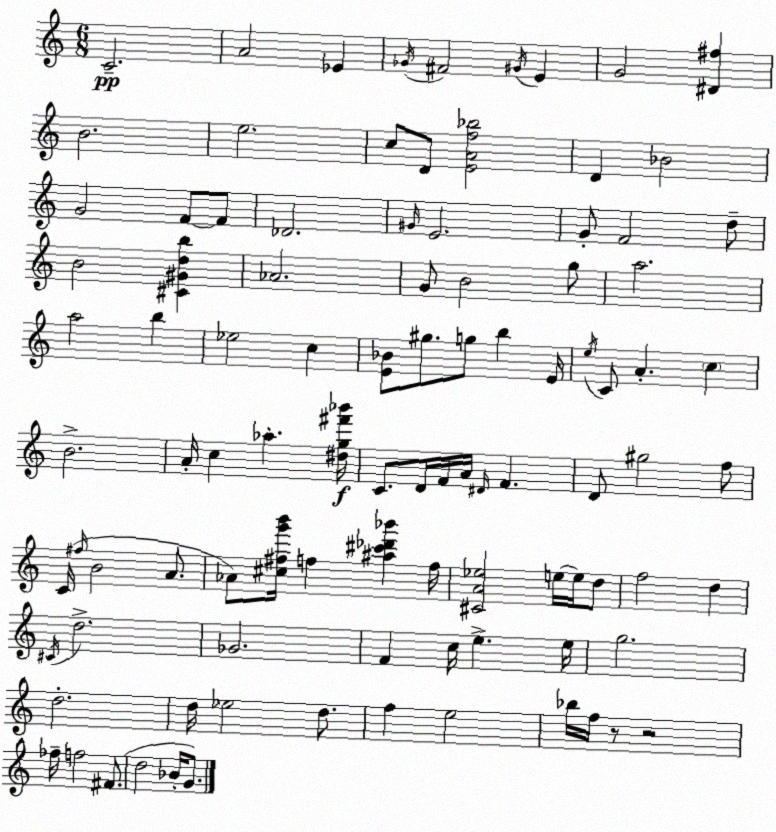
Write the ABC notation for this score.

X:1
T:
M:6/8
L:1/8
K:Am
!pp!!tenuto!C6 | A4 _E2 | {/_G/2} ^F4 {/^G/2} E2 | G4 [^D^f]2 |
B6 | e6 | c D [EAf_b]4 | D2 _B4 |
G4 F- F | _D6 | {^G/2} E6 | .G F4 !tenuto!d |
B4 [^C^Gdb]2 | _A6 | G B4 g | a6 |
a4 b2 | _e4 c2 | [E_B] ^g3/2 =g =b2 E/2 | {/e/2} C .A3 c2 |
!accent!B6 | .A/2 c2 ._a3 !f![^dg^f'_b']/2 | C3/2 D/2 F/2 A/2 {^D/2} F3 | D ^g4 f |
(C/2 {^f/2} B4 A3/2 | _A) [^c^fg'b']/2 =f2 [^a^c'_d'_b']2 =f/2 | [^CA_e]4 =e/2- =e/2 d | f4 d2 |
{/^C/2} !accent!d6 | _G6 | F2 c/2 !accent!e3 e/2 | g6 |
.d6 | d/2 _e4 d3/2 | f2 e4 | _b/2 f/2 z z4 |
!tenuto!_f/2 =f4 (^F3/2 | d4 ._B/2 G3/2) |]